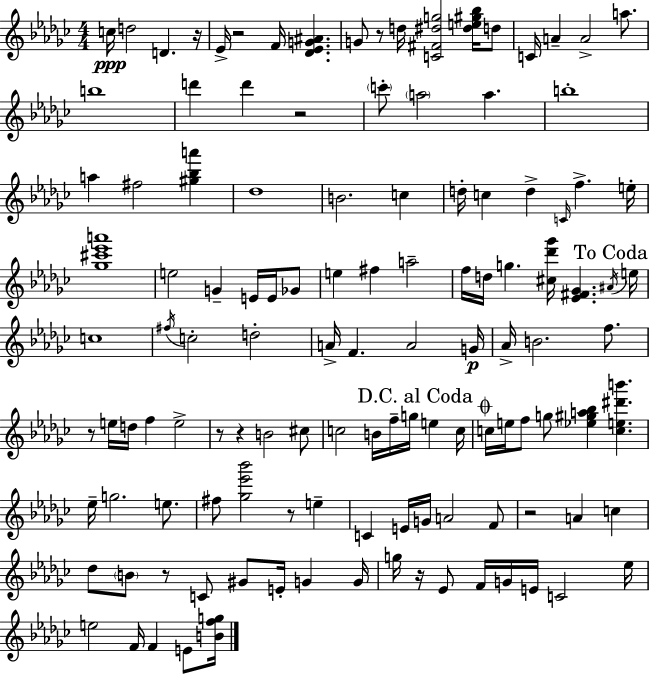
X:1
T:
M:4/4
L:1/8
K:Ebm
!ppp!=c/2 =d4 =D3 z/2 | !accent!E/2 z4 F/2 [DE=G^A]3 | =G z =d/2 [=C^F^d=g]4 [^d=e^gb]/2 =d | =C/2 !tenuto!=A2 !accent!=A4 =a3/2 |
=b8 | =d'2 =d'2 z4 | .=c' =a4 =a3 | .=b8 |
=a2 ^f4 [^gb=a']2 | d8 | =B6 =c2 | .=d/2 =c2 !accent!=d2 {=C/2} !accent!f3 .=e/2 |
[g^c'e'=a']8 | =e4 !tenuto!=G2 =E/2 =E/2 _G | =e2 ^f2 !tenuto!=a4 | f/2 =d/2 =g3 [^c_d'_g']/2 [E^F_G]3 {/^A/2} =e/2 "^To Coda"|
=c8 | {/^f/2} .=c4 .=d4 | !accent!=A/2 F3 =A4 !p!=G/2 | !accent!A/2 =B6 f3/2 |
z =e/2 =d/2 f2 !accent!=e4 | z z2 =B4 ^c | =c4 =B/2 !tenuto!f/2 =g/2 =e2 =c/2 "^D.C. al Coda"| !coda!=c/2 =e/2 f =g [_e^g=ab]2 [=c=e^d'=b']3 |
!tenuto!e/2 =g6 =e3/2 | ^f [ge'b']4 z !tenuto!=e2 | =C2 =E/2 =G/2 =A4 F | z4 =A2 =c2 |
d =B z =C ^G .=E/2 =G2 =G/2 | =g/2 z/2 E F/2 =G/2 =E/2 =C4 _e/2 | =e4 F/2 F2 =E [=Bf=g]/2 |]